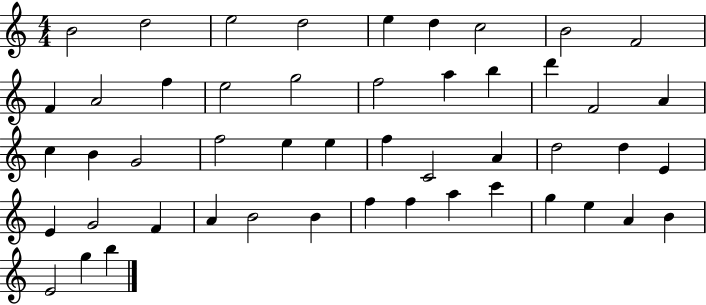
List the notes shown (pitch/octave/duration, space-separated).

B4/h D5/h E5/h D5/h E5/q D5/q C5/h B4/h F4/h F4/q A4/h F5/q E5/h G5/h F5/h A5/q B5/q D6/q F4/h A4/q C5/q B4/q G4/h F5/h E5/q E5/q F5/q C4/h A4/q D5/h D5/q E4/q E4/q G4/h F4/q A4/q B4/h B4/q F5/q F5/q A5/q C6/q G5/q E5/q A4/q B4/q E4/h G5/q B5/q